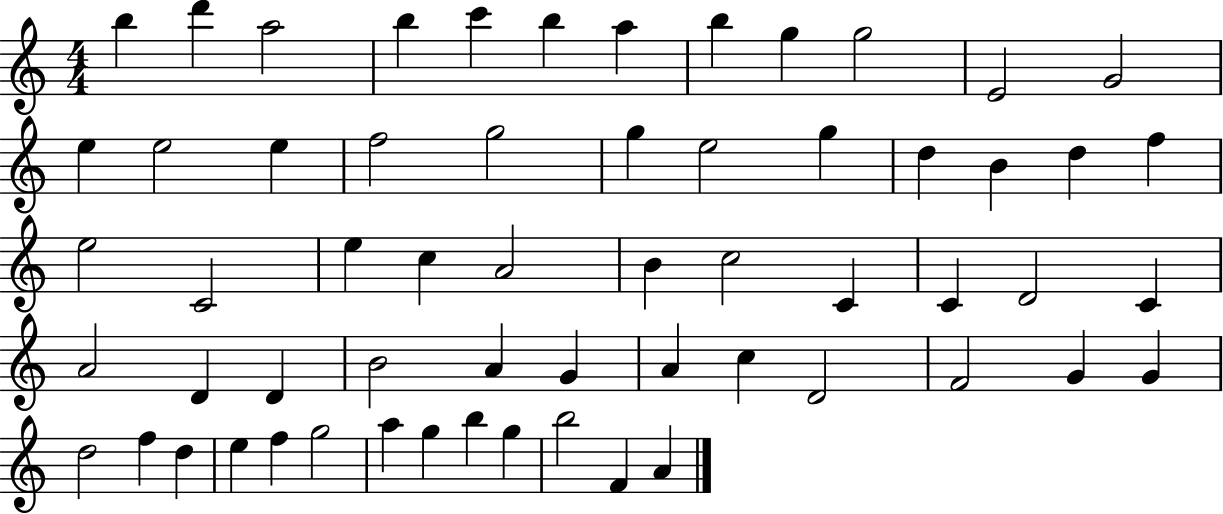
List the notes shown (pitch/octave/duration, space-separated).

B5/q D6/q A5/h B5/q C6/q B5/q A5/q B5/q G5/q G5/h E4/h G4/h E5/q E5/h E5/q F5/h G5/h G5/q E5/h G5/q D5/q B4/q D5/q F5/q E5/h C4/h E5/q C5/q A4/h B4/q C5/h C4/q C4/q D4/h C4/q A4/h D4/q D4/q B4/h A4/q G4/q A4/q C5/q D4/h F4/h G4/q G4/q D5/h F5/q D5/q E5/q F5/q G5/h A5/q G5/q B5/q G5/q B5/h F4/q A4/q